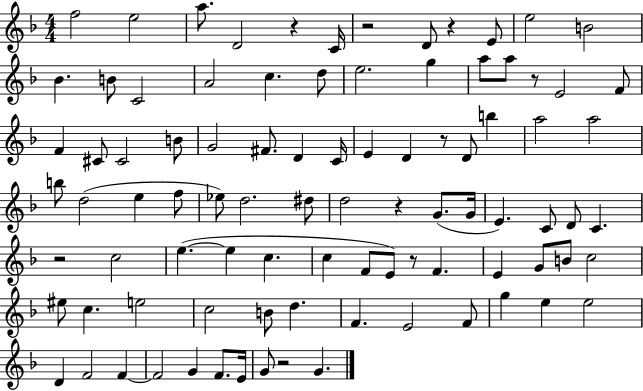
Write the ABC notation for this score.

X:1
T:
M:4/4
L:1/8
K:F
f4 e4 | a3/2 D4 z2 C/2 | z4 D z2 E | e4 =B4 |
B3 =B C4 | A4 c3 d | e6 g2 | a a z E4 F |
F2 ^C ^C4 =B | G4 ^F3/2 D2 C/2 | E2 D2 z D =b2 | a4 a4 |
=b (d4 e2 f | _e) d6 ^d | d4 z2 (G3/2 G/2 | E3) C D C3 |
z4 c4 | (e3- e2 c3 | c2 F E) z F3 | E2 G =B c4 |
^e c3 =e4 | c4 =B d3 | F3 E4 F | g2 e2 e4 |
D2 F4 F2- | F4 G2 F3/2 E/2 | G z4 G3 |]